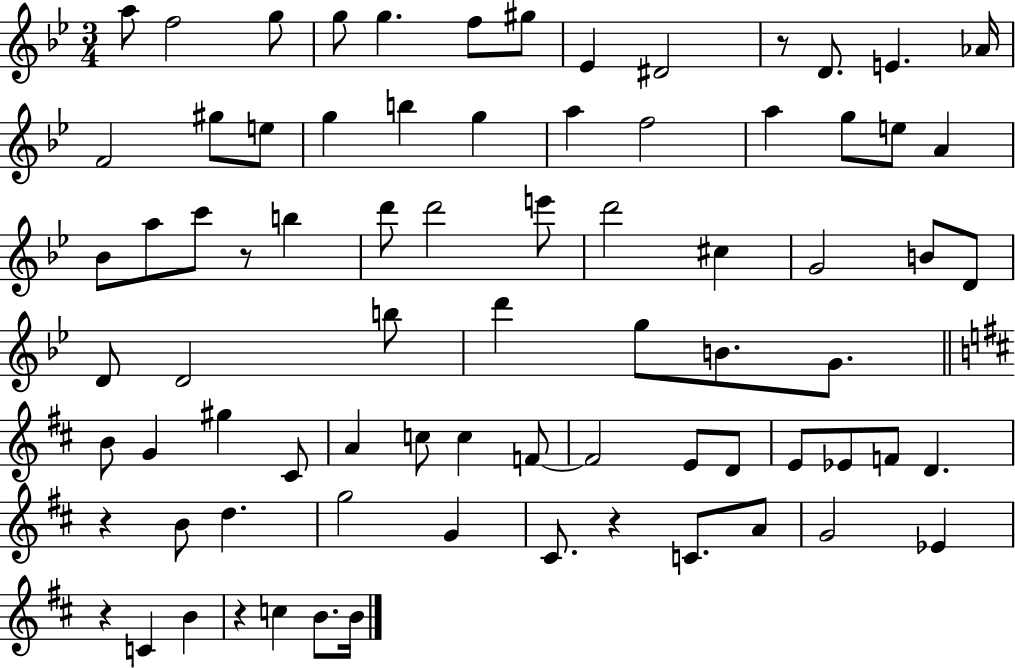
X:1
T:
M:3/4
L:1/8
K:Bb
a f4 g | g g3 f ^g | E2 ^D4 | z D3/2 =E3 _A/2 |
F4 ^g =e | g2 =b2 g2 | a2 f4 | a2 g =e A2 |
B a c' z =b2 | d' d'4 =e' | d'4 ^c2 | G4 =B D |
D D4 =b | d'2 g =B3/2 G3/2 ||
K:D
B G2 ^g2 C | A2 =c =c2 =F- | =F4 E D | E _E =F D3 |
z2 B d3 | g4 G2 | C3/2 z2 =C3/2 A | G4 _E2 |
z2 =C2 B2 | z2 =c2 B3/2 B/2 |]